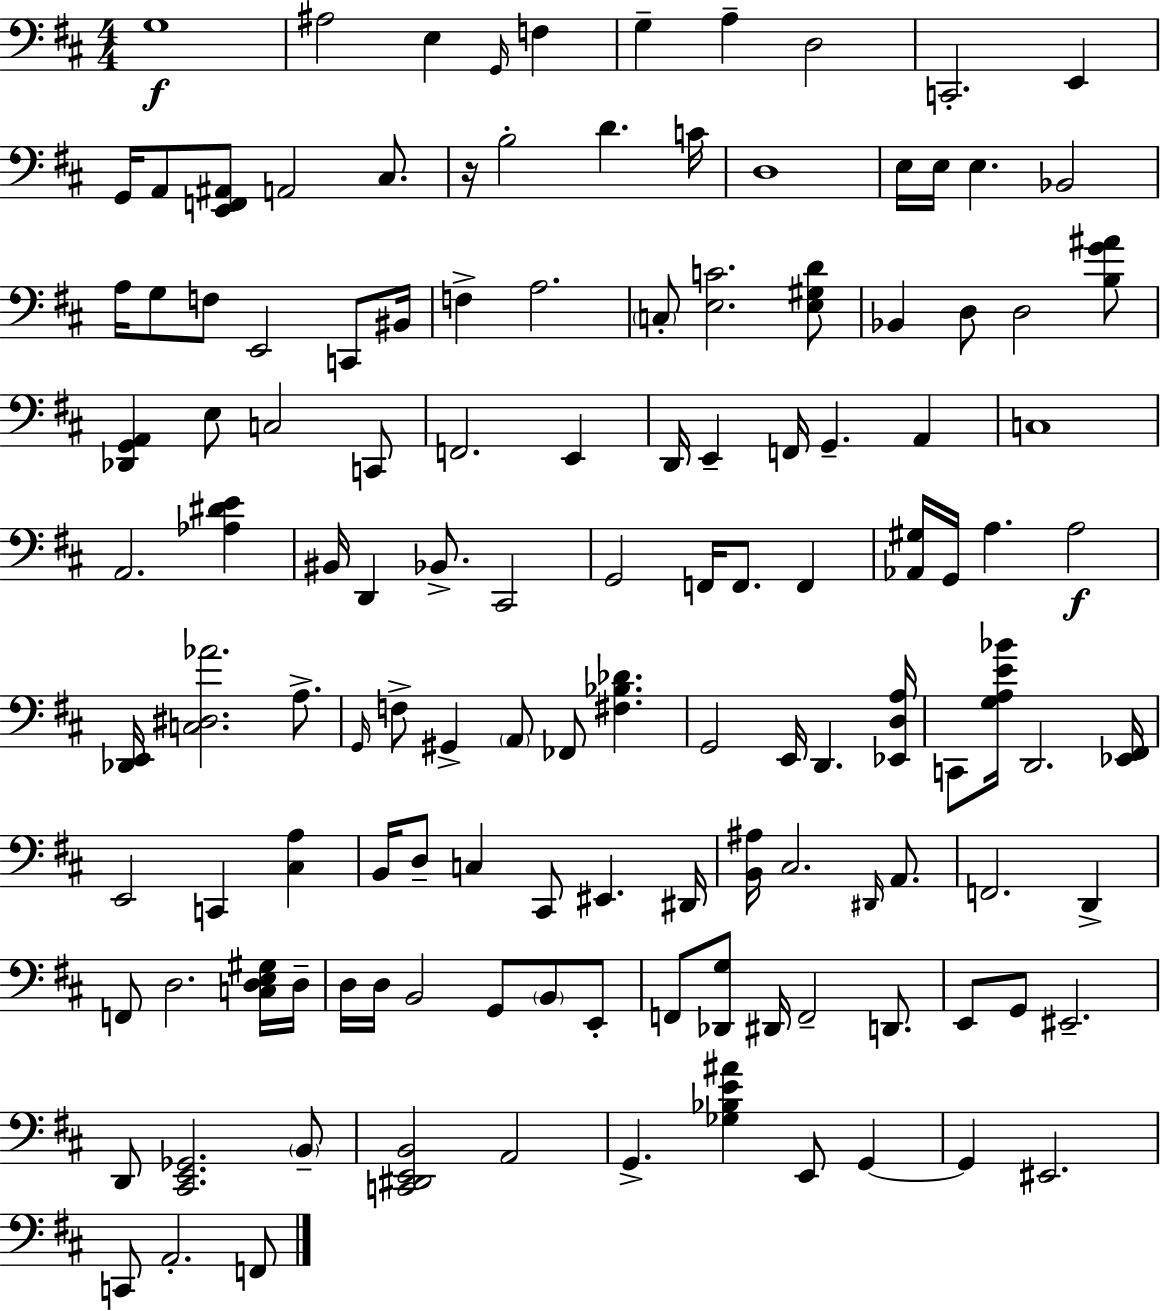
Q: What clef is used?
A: bass